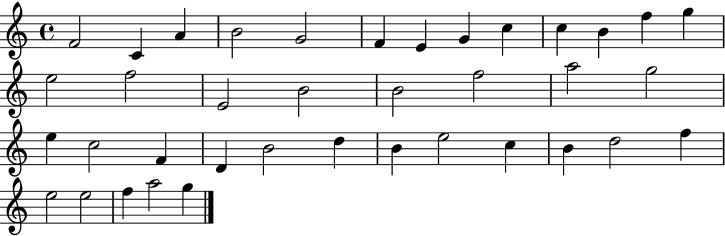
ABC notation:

X:1
T:
M:C
L:1/8
K:C
F4 C2 A2 | B4 G4 | F2 E2 G2 c2 | c2 B2 f2 g2 |
e4 f4 | E4 B4 | B4 f4 | a4 g4 |
e2 c4 F2 | D2 B4 d2 | B2 e4 c2 | B2 d4 f2 |
e4 e4 | f2 a4 g2 |]